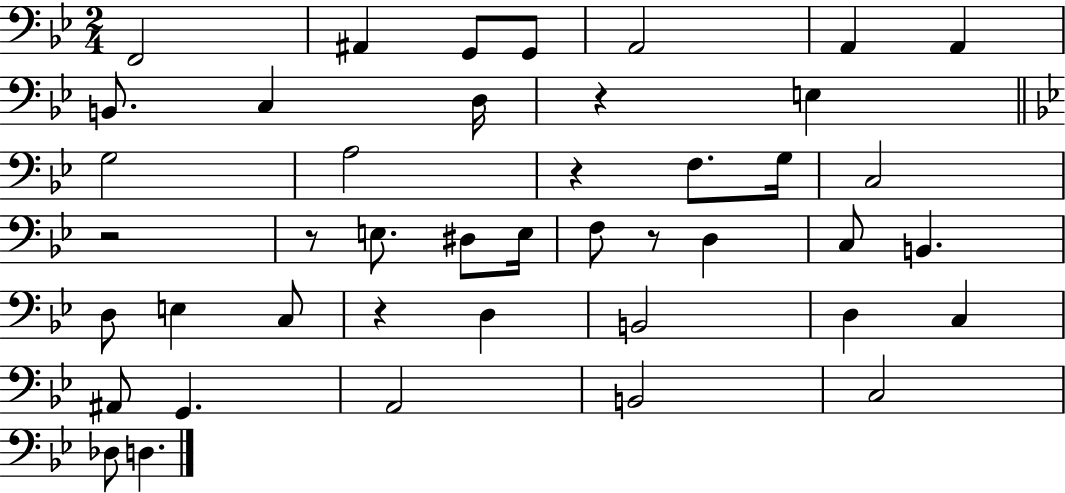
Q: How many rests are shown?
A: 6